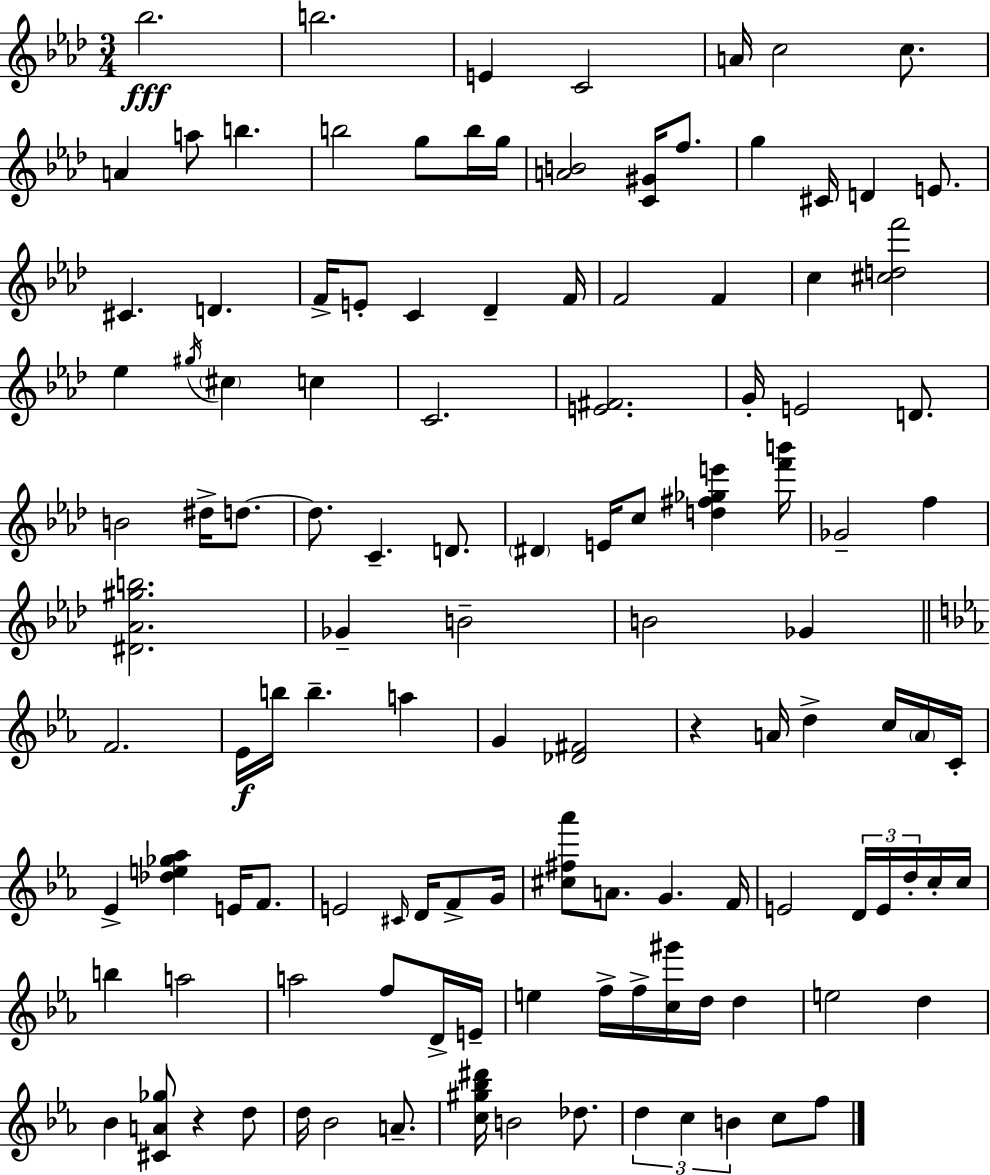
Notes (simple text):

Bb5/h. B5/h. E4/q C4/h A4/s C5/h C5/e. A4/q A5/e B5/q. B5/h G5/e B5/s G5/s [A4,B4]/h [C4,G#4]/s F5/e. G5/q C#4/s D4/q E4/e. C#4/q. D4/q. F4/s E4/e C4/q Db4/q F4/s F4/h F4/q C5/q [C#5,D5,F6]/h Eb5/q {G#5/s} C#5/q C5/q C4/h. [E4,F#4]/h. G4/s E4/h D4/e. B4/h D#5/s D5/e. D5/e. C4/q. D4/e. D#4/q E4/s C5/e [D5,F#5,Gb5,E6]/q [F6,B6]/s Gb4/h F5/q [D#4,Ab4,G#5,B5]/h. Gb4/q B4/h B4/h Gb4/q F4/h. Eb4/s B5/s B5/q. A5/q G4/q [Db4,F#4]/h R/q A4/s D5/q C5/s A4/s C4/s Eb4/q [Db5,E5,Gb5,Ab5]/q E4/s F4/e. E4/h {C#4/s} D4/s F4/e G4/s [C#5,F#5,Ab6]/e A4/e. G4/q. F4/s E4/h 3(D4/s E4/s D5/s) C5/s C5/s B5/q A5/h A5/h F5/e D4/s E4/s E5/q F5/s F5/s [C5,G#6]/s D5/s D5/q E5/h D5/q Bb4/q [C#4,A4,Gb5]/e R/q D5/e D5/s Bb4/h A4/e. [C5,G#5,Bb5,D#6]/s B4/h Db5/e. 3(D5/q C5/q B4/q) C5/e F5/e